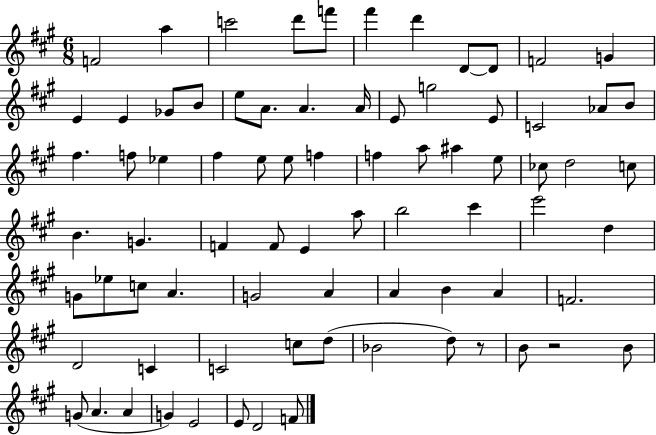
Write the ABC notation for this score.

X:1
T:
M:6/8
L:1/8
K:A
=F4 a2 | =c'4 d' =f' | f'2 d'2 D- D | =F4 =G2 |
E2 E2 _G B | e A3/2 A3 A/2 | E =g4 E | =C4 _A B |
f3 =f _e2 | f2 e e =f2 | =f2 a ^a2 e | _c d4 =c |
B3 =G3 | =F2 =F E2 a | b4 c'2 | e'4 d2 |
=G _e =c A3 | =G4 A2 | A2 B2 A2 | =F6 |
D4 =C2 | =C4 =c (d | _B4 d) z | B z4 B |
(=G A3 A2 | =G2) E4 | E D4 =F |]